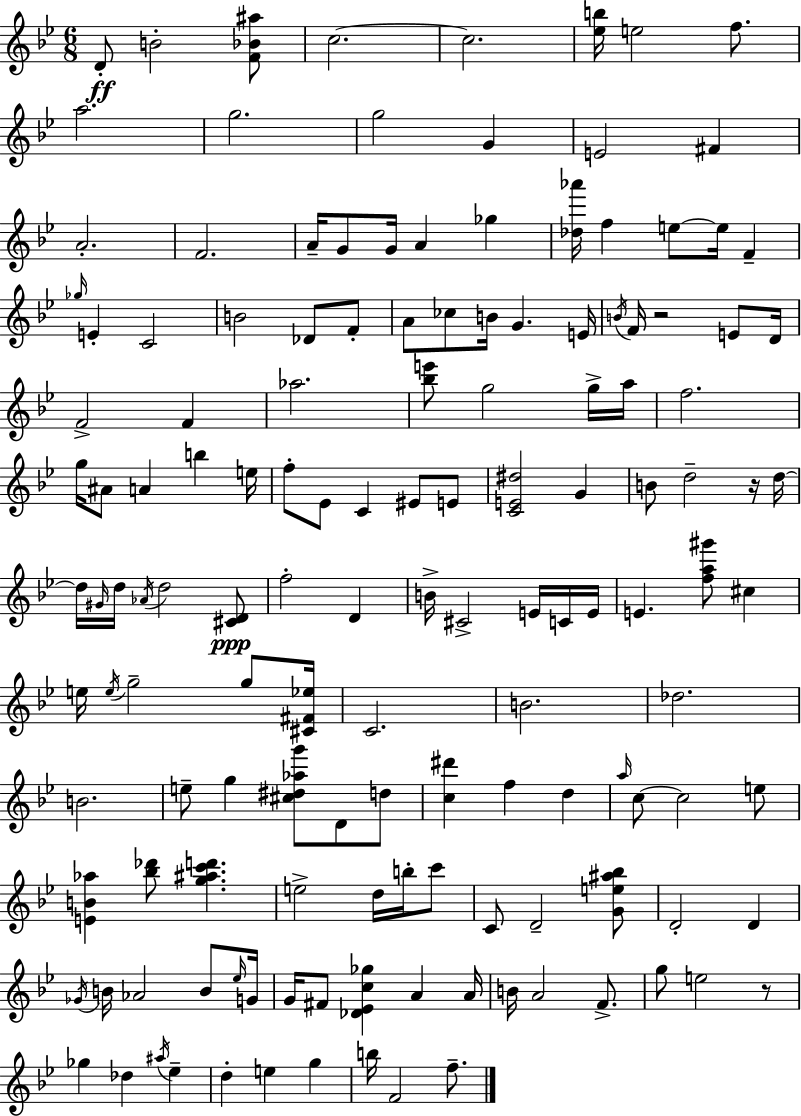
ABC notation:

X:1
T:
M:6/8
L:1/8
K:Bb
!ff!.D .=B4 [F_B^a] | c6- | c6 | [e=b]/2 =e4 f3/2 |
a6 | g6 | g4 G2 | =E4 ^F2 |
.A6 | F6 | !tenuto!A/2 G G/2 A2 _g2 | [_d_a']/2 f2 =e- =e/2 !tenuto!F2 |
{_g/2} .=E2 C4 | =B4 _D .F | A _c =B/2 G3 =E/2 | {/=B/2} F/2 z4 =E D/2 |
!accent!F4 F2 | _a6 | [b=e'] g4 !accent!g/2 a/2 | f6 |
g/2 ^A =A2 =b2 =e/2 | .f E C2 ^E =E | [C=E^d]4 G2 | =B !tenuto!d4 z/2 d/2- |
d/2 {^G/2} d/2 {/_A/2} d4 !ppp![^CD] | .f4 D2 | !accent!=B/2 !accent!^C4 =E/2 =C/2 =E/2 | =E3 [fa^g'] ^c2 |
=e/2 {/=e/2} !tenuto!g4 g [^C^F_e]/2 | C6 | =B6 | _d6 |
=B6 | !tenuto!=e g2 [^c^d_ag'] =D =d | [c^d']2 f2 =d2 | {a/2} c- c4 =e |
[=E=B_a]2 [_b_d'] [g^ac'=d']3 | !accent!=e4 d/2 .=b/2 c' | C !tenuto!D4 [G=e^ab] | .D4 D2 |
{/_G/2} =B/2 _A4 =B {e/2} =G/2 | G/2 ^F [_DEc_g]2 A2 A/2 | =B/2 A4 !accent!F3/2 | g =e4 z |
_g2 _d2 {/^a/2} !tenuto!e2 | .d2 =e2 g2 | =b/2 F4 !tenuto!f3/2 |]